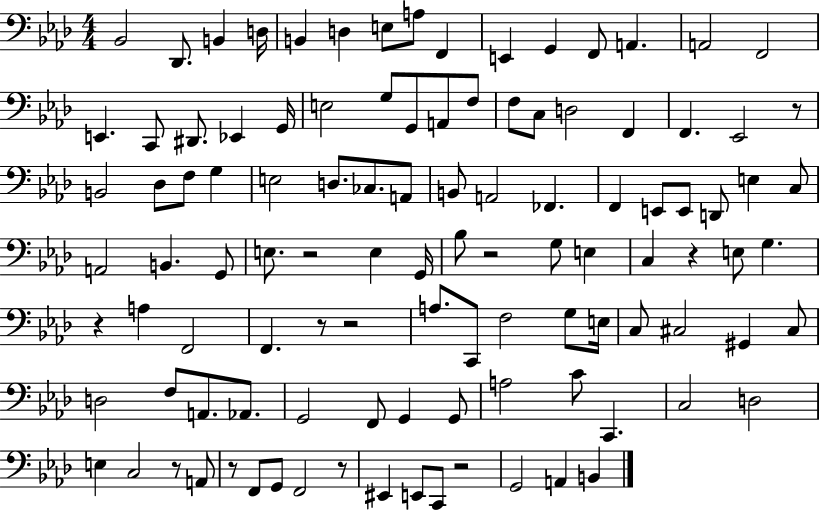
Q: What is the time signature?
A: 4/4